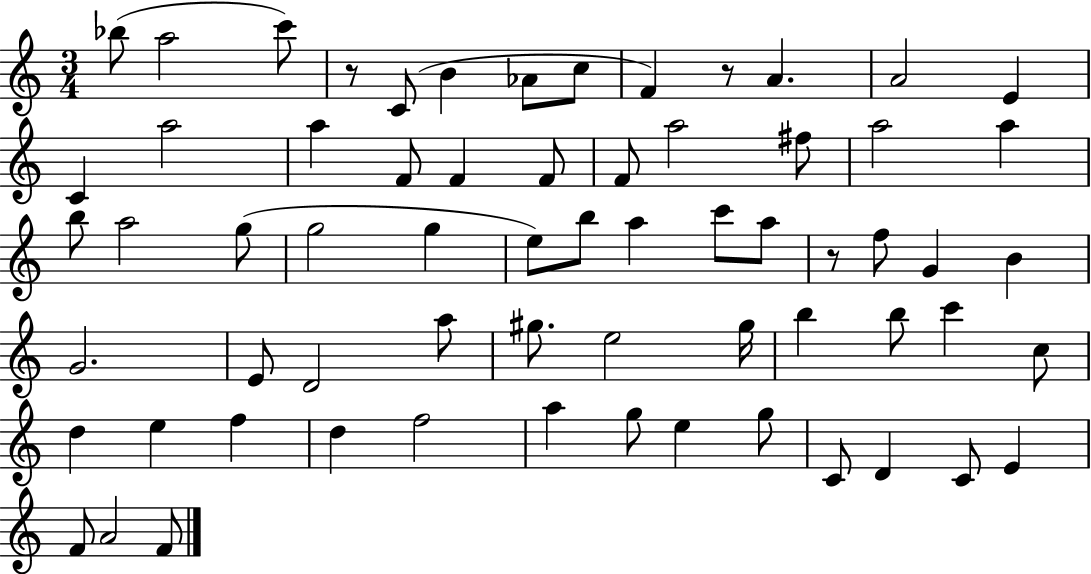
Bb5/e A5/h C6/e R/e C4/e B4/q Ab4/e C5/e F4/q R/e A4/q. A4/h E4/q C4/q A5/h A5/q F4/e F4/q F4/e F4/e A5/h F#5/e A5/h A5/q B5/e A5/h G5/e G5/h G5/q E5/e B5/e A5/q C6/e A5/e R/e F5/e G4/q B4/q G4/h. E4/e D4/h A5/e G#5/e. E5/h G#5/s B5/q B5/e C6/q C5/e D5/q E5/q F5/q D5/q F5/h A5/q G5/e E5/q G5/e C4/e D4/q C4/e E4/q F4/e A4/h F4/e